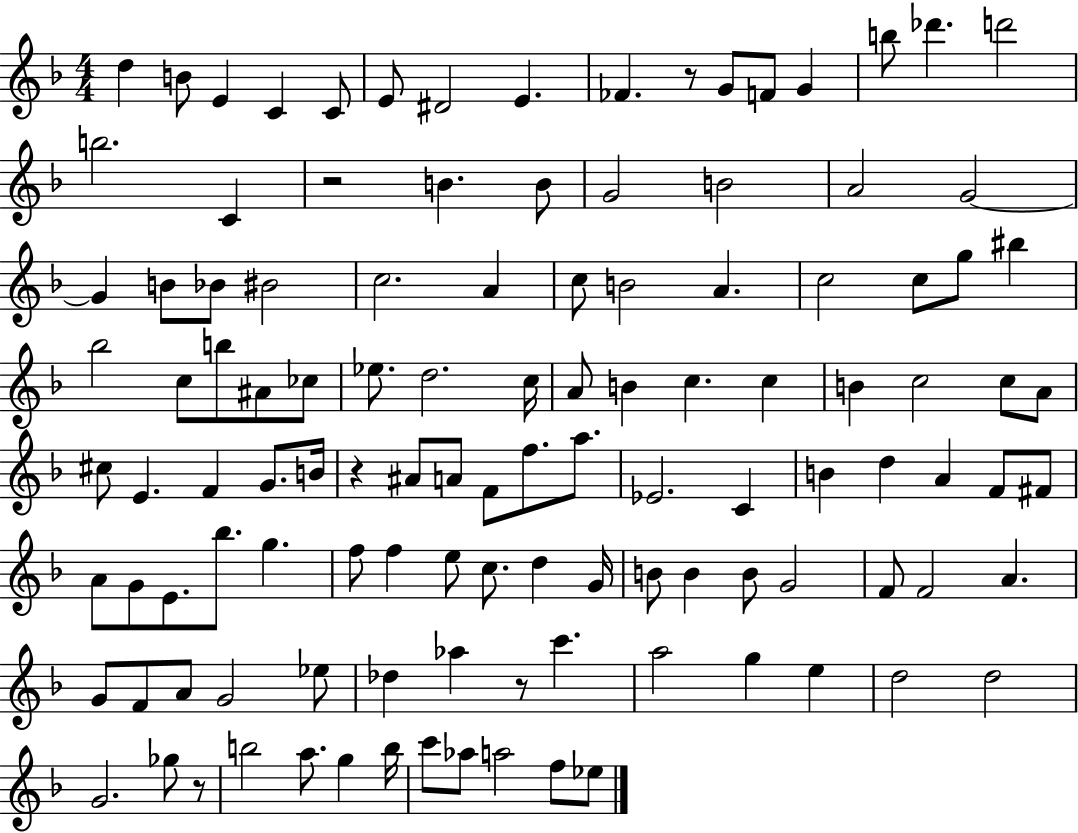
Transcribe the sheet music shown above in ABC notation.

X:1
T:
M:4/4
L:1/8
K:F
d2 =B E2 C2 C | E ^D4 E3 | _F3 z G =F G2 | =b _d'3 =d'4 |
=b6 C2 | z4 =B3 =B | G4 =B4 | A4 G4- |
G2 =B _B ^B4 | c6 A2 | c =B4 A3 | c4 c g ^b2 |
b4 c =b ^A _c | _e3/2 d6 c/2 | A =B2 c3 c2 | =B2 c4 c A |
^c E3 F2 G3/2 =B/2 | z2 ^A =A F f3/2 =a3/2 | _E6 C2 | =B2 d2 A2 F ^F |
A G E3/2 b3/2 g3 | f f2 e c3/2 d2 G/2 | =B =B2 =B G4 | F F4 A3 |
G F A G4 _e | _d2 _a2 z c'3 | a4 g2 e2 | d4 d4 |
G6 _g z | =b4 a3/2 g2 =b/2 | c' _a =a4 f _e |]